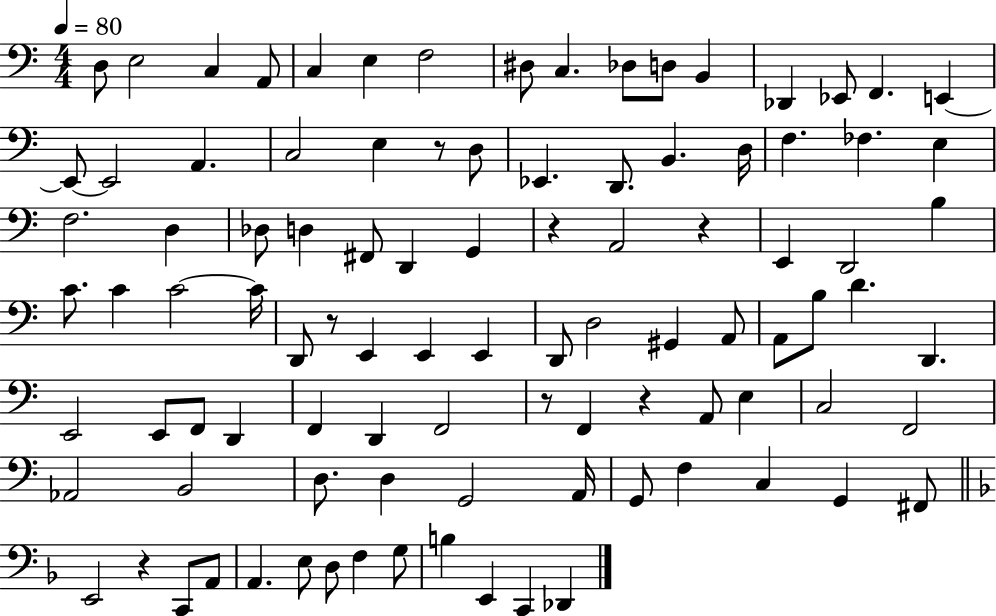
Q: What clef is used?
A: bass